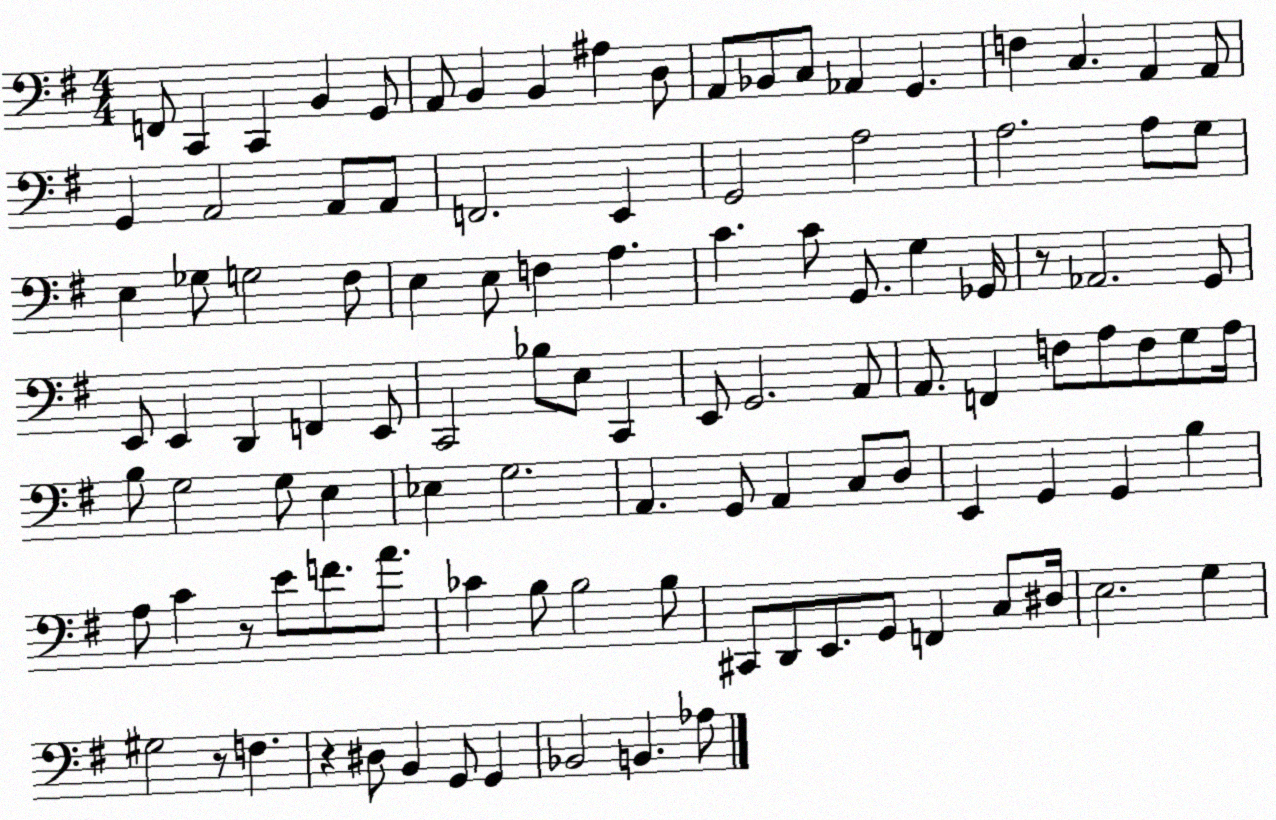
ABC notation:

X:1
T:
M:4/4
L:1/8
K:G clef=bass
=F,, C,,2 C,,2 B,,2 G,, | A,, B,,2 B,,2 ^A,2 D, | A,, _B,, C, _A,,2 G,,3 | =F,2 C,3 A,,2 A,, |
G,,2 A,,4 A,, A,, | =F,,6 E,,2 | G,,4 A,4 | A,6 A, G, |
E,2 _G, =G,4 F, | E,2 E, =F,2 A,3 | C3 C G,,3/2 G,2 _G,,/2 | z _A,,6 G,, |
E,, E,,2 D,,2 =F,,2 E,, | C,,4 _B, E, C,,2 | E,, G,,6 A,, | A,,3/2 =F,,2 =F, A, =F, G, A,/2 |
B, G,4 G, E,2 | _E,2 G,6 | A,,3 G,, A,,2 C, D, | E,,2 G,,2 G,,2 B,2 |
A, C2 z E =F3/2 A3/2 | _C2 B, B,4 B, | ^C,, D,, E,,3/2 G,, =F,,2 =C, ^D,/2 | E,6 G,2 |
^G,4 z =F,3 | z2 ^D, B,,2 G,, G,,2 | _B,,4 =B,,3 _A, |]